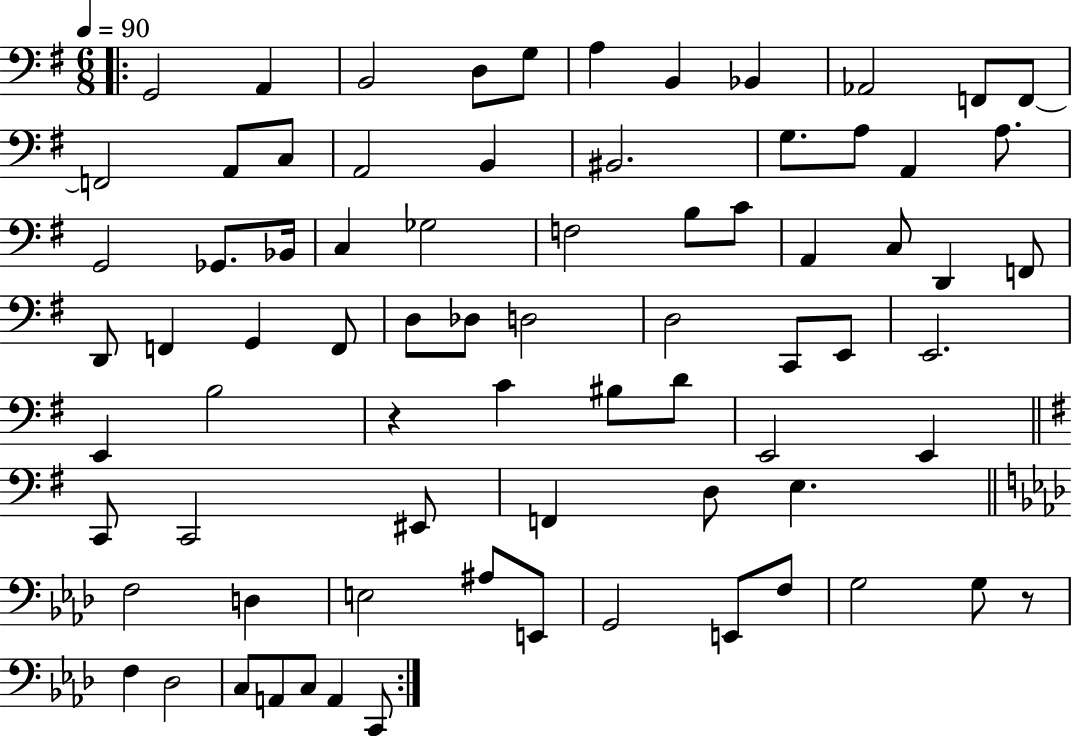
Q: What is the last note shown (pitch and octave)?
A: C2